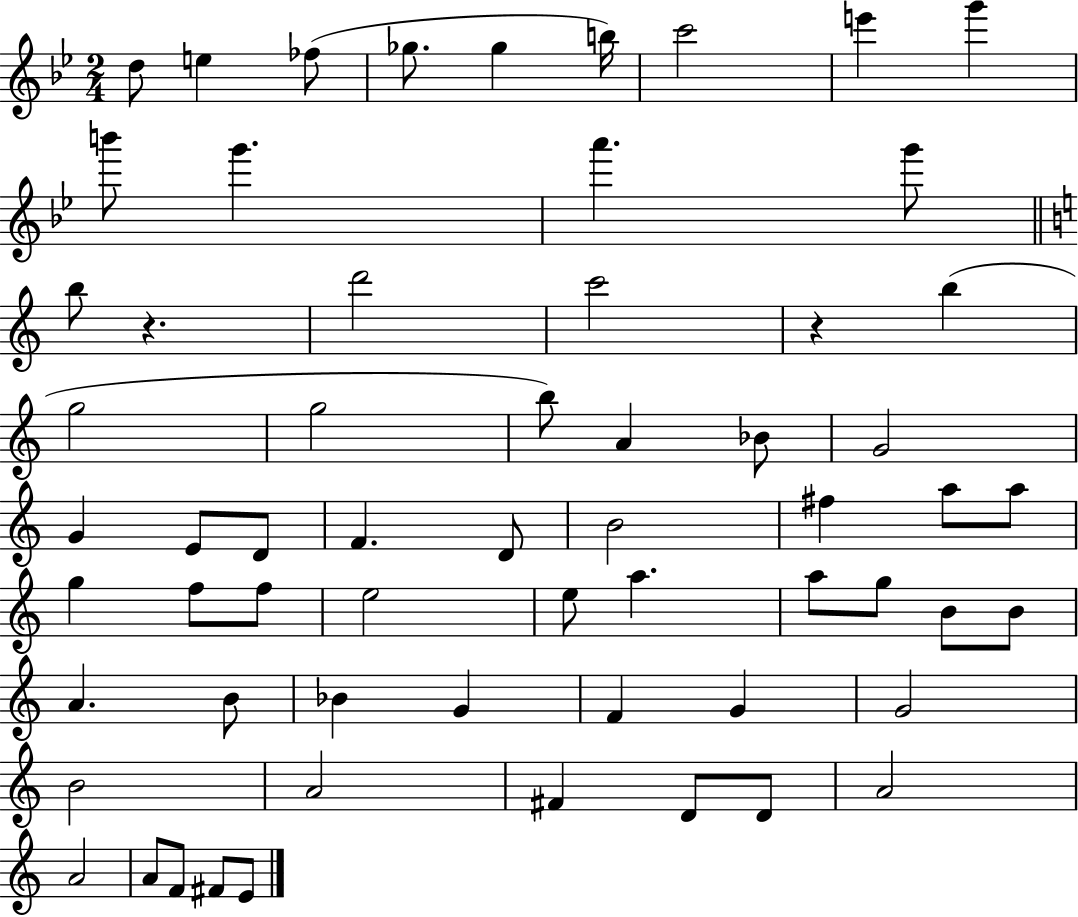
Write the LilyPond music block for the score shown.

{
  \clef treble
  \numericTimeSignature
  \time 2/4
  \key bes \major
  d''8 e''4 fes''8( | ges''8. ges''4 b''16) | c'''2 | e'''4 g'''4 | \break b'''8 g'''4. | a'''4. g'''8 | \bar "||" \break \key c \major b''8 r4. | d'''2 | c'''2 | r4 b''4( | \break g''2 | g''2 | b''8) a'4 bes'8 | g'2 | \break g'4 e'8 d'8 | f'4. d'8 | b'2 | fis''4 a''8 a''8 | \break g''4 f''8 f''8 | e''2 | e''8 a''4. | a''8 g''8 b'8 b'8 | \break a'4. b'8 | bes'4 g'4 | f'4 g'4 | g'2 | \break b'2 | a'2 | fis'4 d'8 d'8 | a'2 | \break a'2 | a'8 f'8 fis'8 e'8 | \bar "|."
}